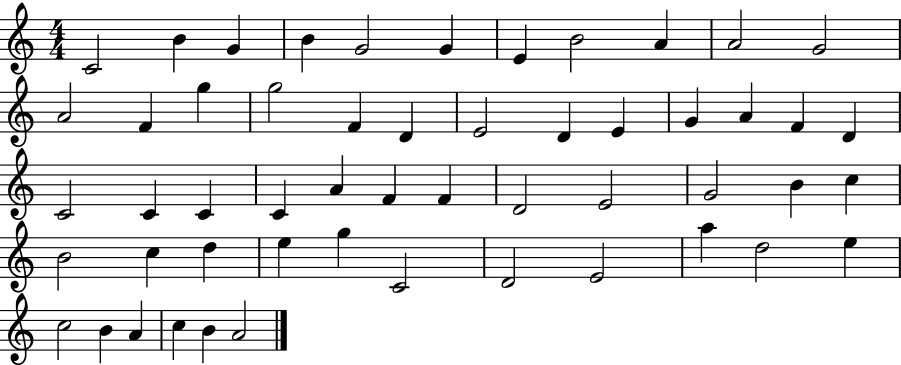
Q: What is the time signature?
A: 4/4